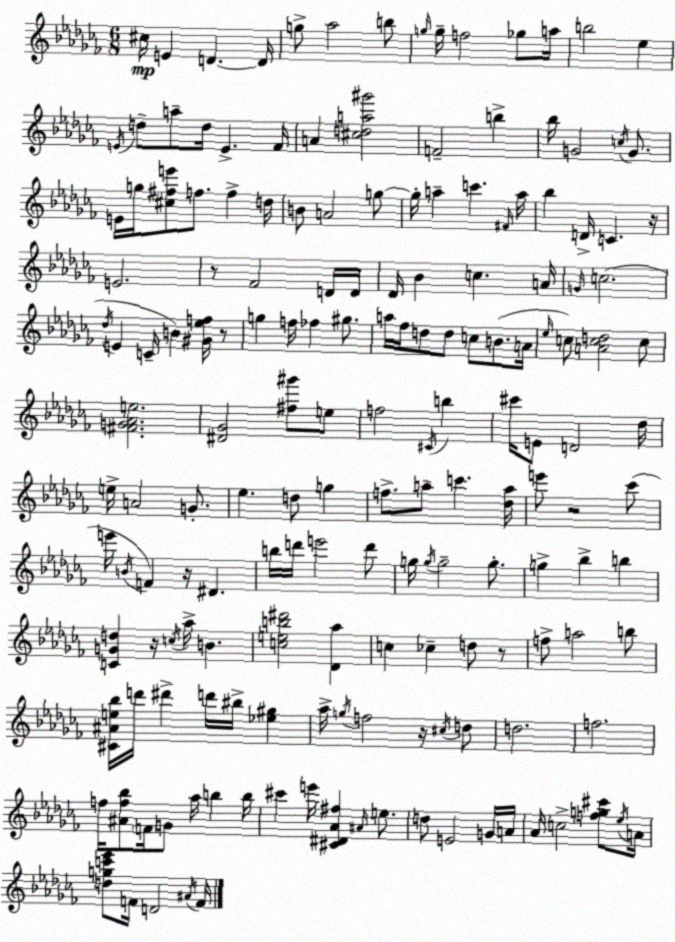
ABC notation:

X:1
T:
M:6/8
L:1/8
K:Abm
!mp!^c/2 =E2 =D3- =D/2 | !accent!=g a4 =b | {=g/2} !tenuto!=g/2 =f4 _g =a/2 | =b4 e2 |
{/=E/2} !tenuto!=d !tenuto!=a =d/2 !accent!=E3 F/2 | =A2 [^c=d=a^g']4 | !tenuto!=F4 !accent!=b2 | b/2 =G4 {/=c/2} =G3/2 |
=E/2 =g/2 [^c^f=e'] =f3/2 !accent!=f2 =d/2 | =B =A4 =g- | .=g/2 !tenuto!=a2 =c'3 {^F/2} =a/2 | b2 !accent!=D/2 =C3 z/2 |
=E6 | z F4 =D/2 =D/2 | D/2 B2 =c3 =A/2 | {=G/2} (=c6 |
{/d/2} =E2 !tenuto!=C/2 =B2) [^G_e=f]/2 z | =g2 =f/2 _f2 ^g3/2 | =a/2 f/2 =d =d =c (=B3/2 =A/2 | {e/2} =c) [=A=c=d]4 =c |
[^F=GA=e]6 | [^DG]4 [^f^g'] =e | =f4 {/^C/2} =b2 | ^c'/2 =E =D4 _d/2 |
!accent!=e/2 =A4 .=G3/2 | e3 =d =g2 | !accent!=f3/2 !tenuto!=a =c'3 [d=a]/2 | =e' z4 (c' |
=e'/2 {/=B/2} =F2) z/2 ^D3 | =b/2 =d'/2 =e'4 =d' | =g/2 {/=g/2} !tenuto!=g4 .=g3/2 | !accent!=g2 !accent!b2 =b2 |
[=C=G=d]2 z/2 {/=c/2} !accent!a/2 =B3 | [=c=e=b^d']4 [_Da]2 | =c2 !tenuto!_c2 =d z | !accent!=f =a4 =b |
[^C^A=eb]/2 =d'/2 !accent!^d'2 =d'/2 !accent!^b/2 [_e^g]2 | !accent!a/2 {/=g/2} =f4 z/2 {/^c/2} =d | =d6 | =f6 |
=f/2 [^A=fb] =F/2 =G _a/2 =b2 =b/2 | ^c'2 =e'/2 [^C^DA^f]2 {^A/2} =e3/2 | =d =E4 =G/2 =A/2 | A/2 !accent!=c4 [=f=g^c'] {/e/2} =A/2 |
[=d=g=c'e'] =F/2 =D4 {/^A/2} =F/2 |]